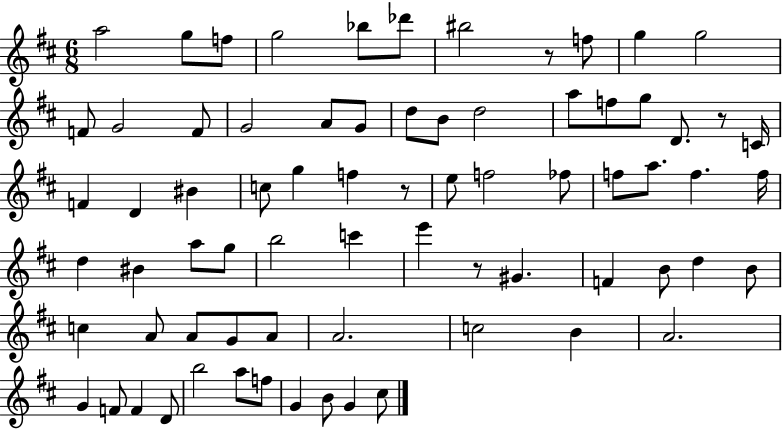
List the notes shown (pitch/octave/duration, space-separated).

A5/h G5/e F5/e G5/h Bb5/e Db6/e B#5/h R/e F5/e G5/q G5/h F4/e G4/h F4/e G4/h A4/e G4/e D5/e B4/e D5/h A5/e F5/e G5/e D4/e. R/e C4/s F4/q D4/q B#4/q C5/e G5/q F5/q R/e E5/e F5/h Fb5/e F5/e A5/e. F5/q. F5/s D5/q B#4/q A5/e G5/e B5/h C6/q E6/q R/e G#4/q. F4/q B4/e D5/q B4/e C5/q A4/e A4/e G4/e A4/e A4/h. C5/h B4/q A4/h. G4/q F4/e F4/q D4/e B5/h A5/e F5/e G4/q B4/e G4/q C#5/e